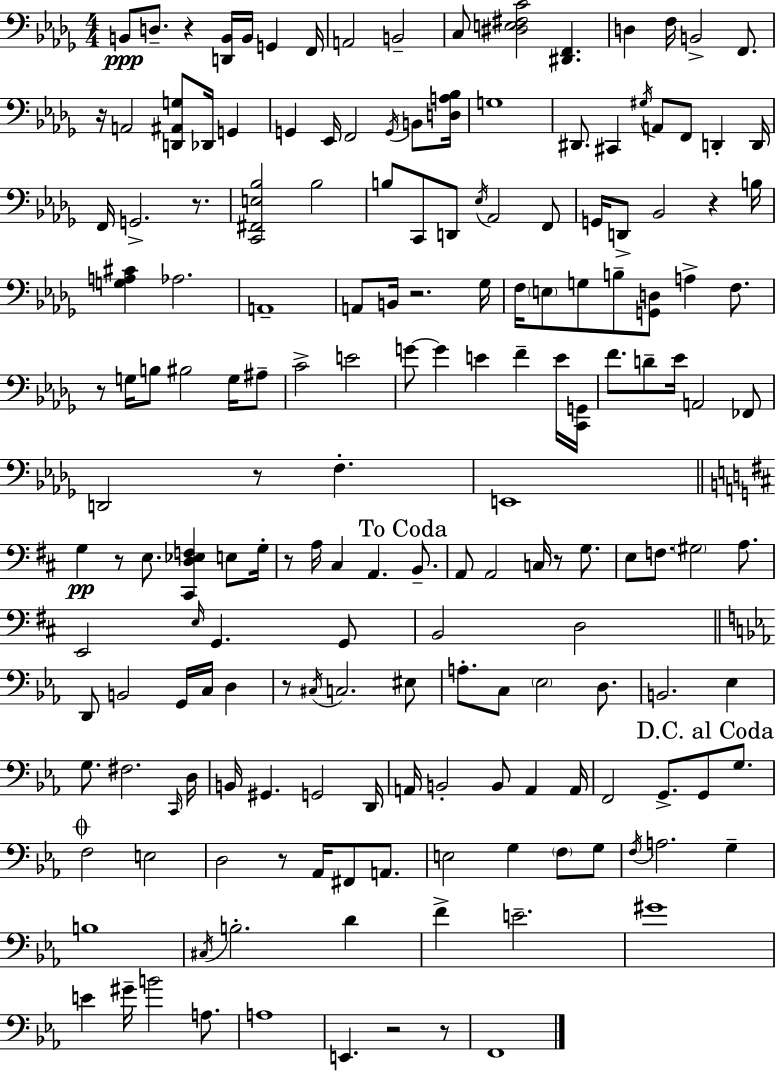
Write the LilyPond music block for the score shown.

{
  \clef bass
  \numericTimeSignature
  \time 4/4
  \key bes \minor
  b,8\ppp d8.-- r4 <d, b,>16 b,16 g,4 f,16 | a,2 b,2-- | c8 <dis e fis c'>2 <dis, f,>4. | d4 f16 b,2-> f,8. | \break r16 a,2 <d, ais, g>8 des,16 g,4 | g,4 ees,16 f,2 \acciaccatura { g,16 } b,8 <d a bes>16 | g1 | dis,8. cis,4 \acciaccatura { gis16 } a,8 f,8 d,4-. d,16 | \break f,16 g,2.-> r8. | <c, fis, e bes>2 bes2 | b8 c,8 d,8 \acciaccatura { ees16 } aes,2 f,8 | g,16 d,8-> bes,2 r4 b16 | \break <g a cis'>4 aes2. | a,1-- | a,8 b,16 r2. ges16 | f16 \parenthesize e8 g8 b8-- <g, d>8 a4-> f8. | \break r8 g16 b8 bis2 g16 ais8-- | c'2-> e'2 | g'8~ g'4 e'4 f'4-- e'16 <c, g,>16 | f'8. d'8-- ees'16 a,2 fes,8 | \break d,2 r8 f4.-. | e,1 | \bar "||" \break \key d \major g4\pp r8 e8. <cis, d ees f>4 e8 g16-. | r8 a16 cis4 a,4. b,8.-- | \once \override Score.RehearsalMark.break-visibility = #begin-of-line-invisible \once \override Score.RehearsalMark.self-alignment-X = #RIGHT \mark "To Coda" a,8 a,2 c16 r8 g8. | e8 f8. \parenthesize gis2 a8. | \break e,2 \grace { e16 } g,4. g,8 | b,2 d2 | \bar "||" \break \key ees \major d,8 b,2 g,16 c16 d4 | r8 \acciaccatura { cis16 } c2. eis8 | a8.-. c8 \parenthesize ees2 d8. | b,2. ees4 | \break g8. fis2. \grace { c,16 } d16 | b,16 gis,4. g,2 d,16 | a,16 b,2-. b,8 a,4 a,16 | f,2 g,8.-> g,8 g8. | \break \once \override Score.RehearsalMark.break-visibility = #begin-of-line-invisible \once \override Score.RehearsalMark.self-alignment-X = #RIGHT \mark "D.C. al Coda" <>^\markup { \musicglyph "scripts.coda" } f2 e2 | d2 r8 aes,16 fis,8 a,8. | e2 g4 \parenthesize f8 g8 | \acciaccatura { f16 } a2. g4-- | \break b1 | \acciaccatura { cis16 } b2.-. d'4 | f'4-> e'2.-- | gis'1 | \break e'4 gis'16-- b'2 a8. | a1 | e,4. r2 r8 | f,1 | \break \bar "|."
}